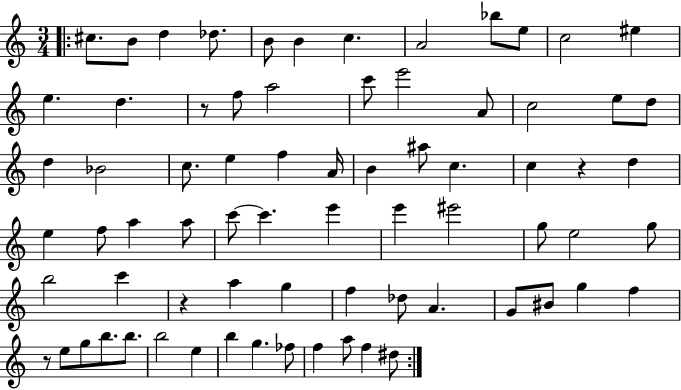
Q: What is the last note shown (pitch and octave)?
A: D#5